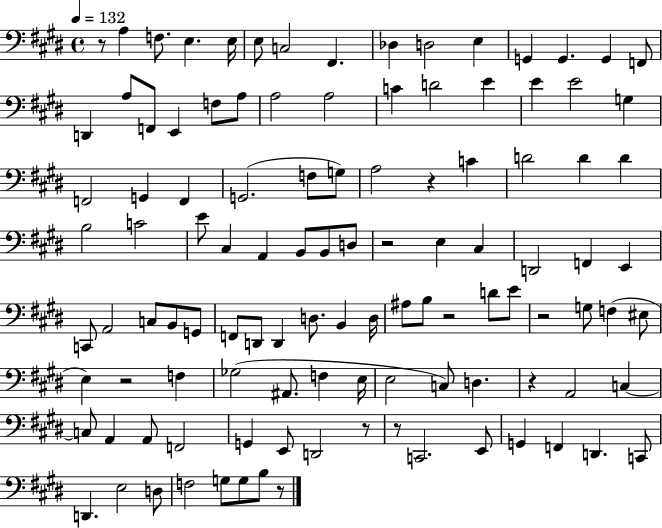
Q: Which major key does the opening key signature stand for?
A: E major